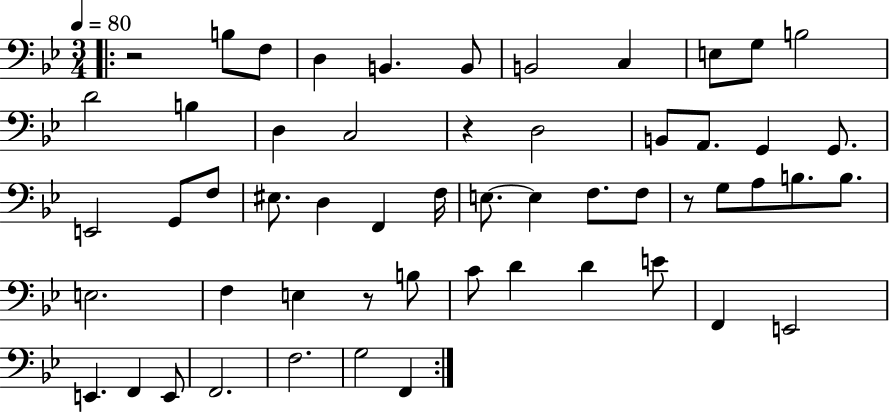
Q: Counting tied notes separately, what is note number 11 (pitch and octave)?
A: D4